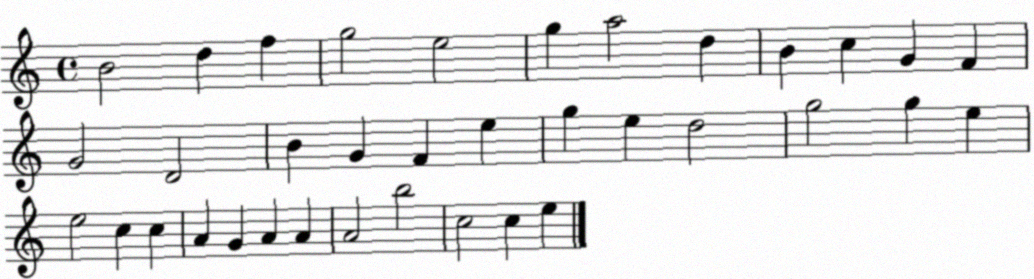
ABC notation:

X:1
T:
M:C
L:1/8
K:C
B4 d2 f2 | g4 e4 | g2 a4 d2 | B2 c2 G2 F2 |
G4 D4 | B2 G2 F2 e2 | g2 e2 d4 | g4 g2 e2 |
e4 c2 c2 | A2 G2 A2 A2 | A4 b4 | c4 c2 e2 |]